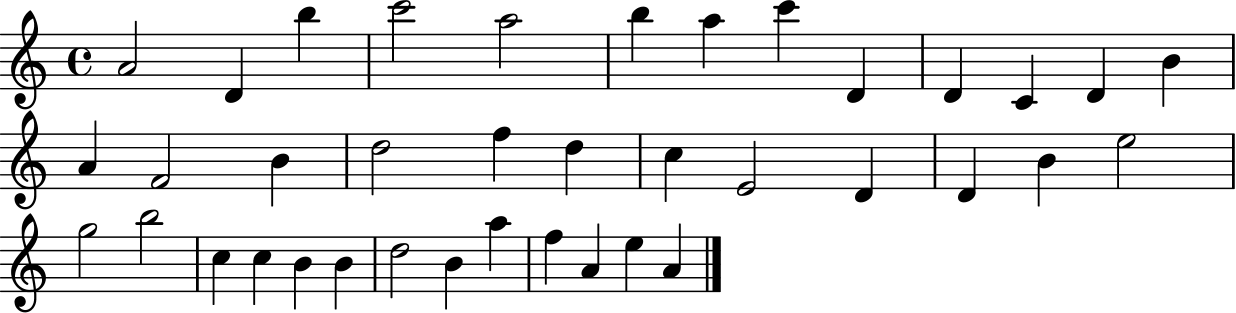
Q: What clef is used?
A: treble